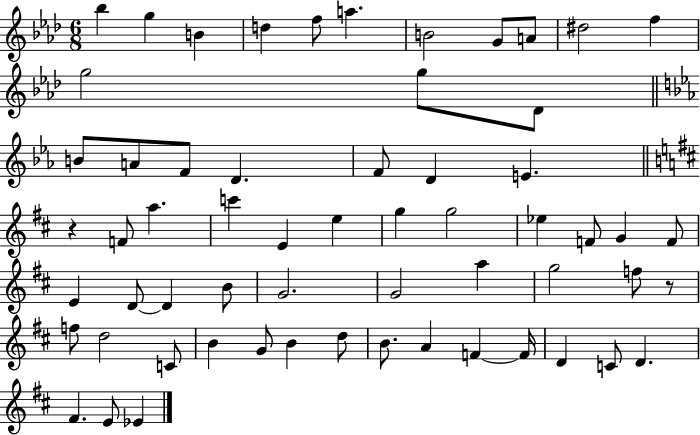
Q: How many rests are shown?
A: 2